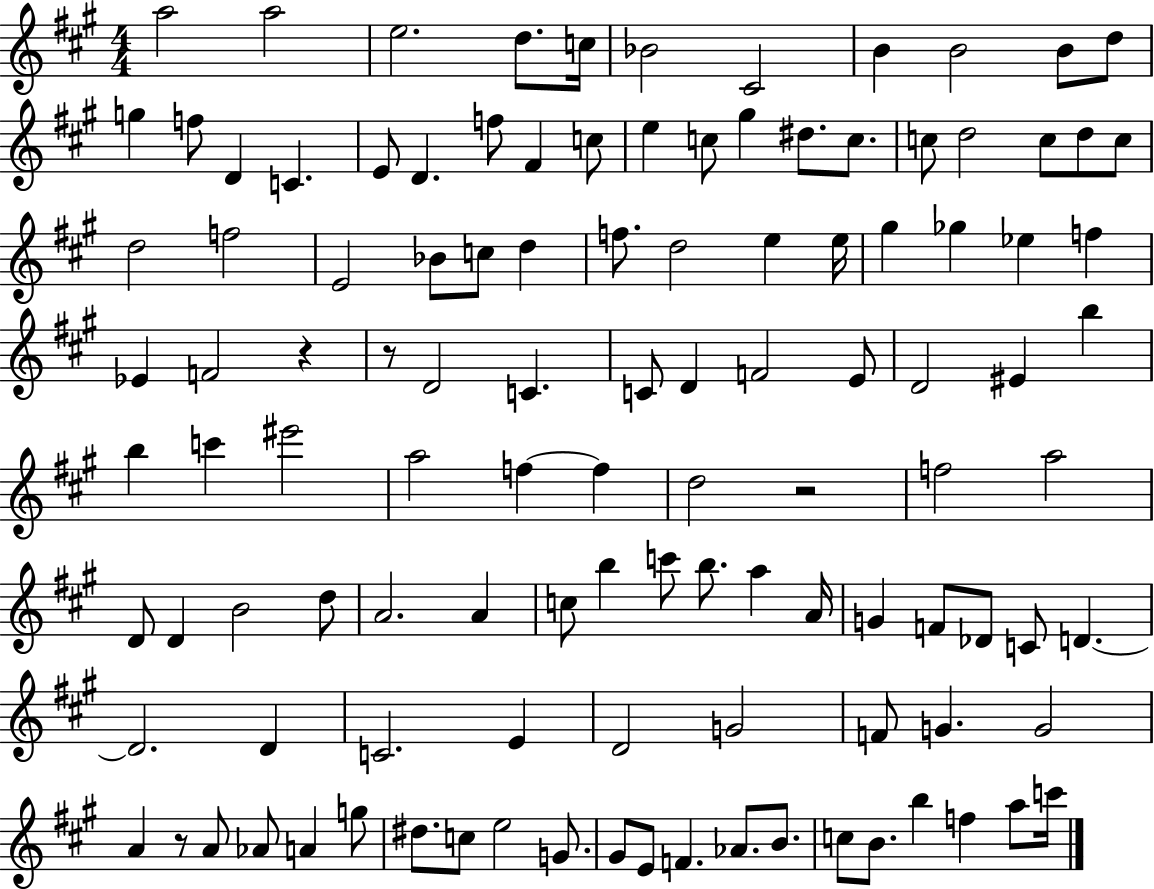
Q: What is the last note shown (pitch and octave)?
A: C6